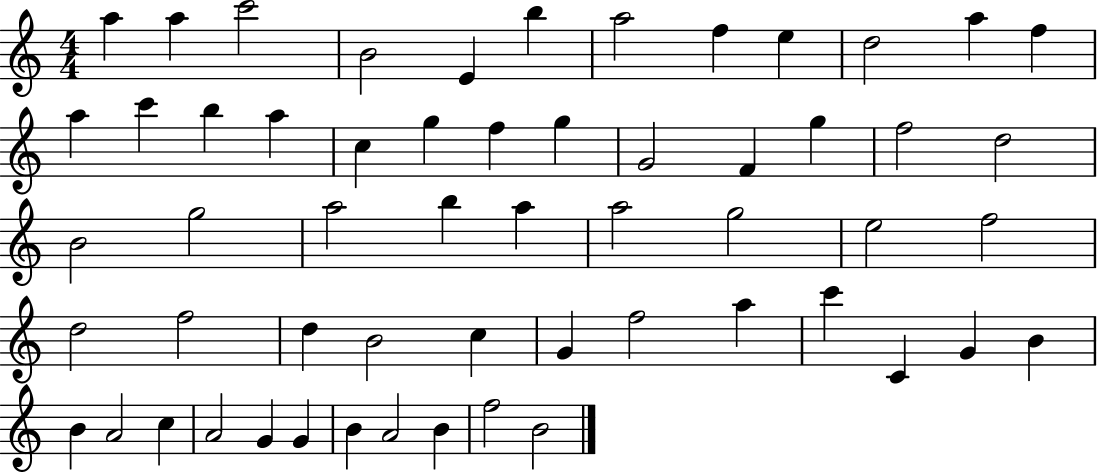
{
  \clef treble
  \numericTimeSignature
  \time 4/4
  \key c \major
  a''4 a''4 c'''2 | b'2 e'4 b''4 | a''2 f''4 e''4 | d''2 a''4 f''4 | \break a''4 c'''4 b''4 a''4 | c''4 g''4 f''4 g''4 | g'2 f'4 g''4 | f''2 d''2 | \break b'2 g''2 | a''2 b''4 a''4 | a''2 g''2 | e''2 f''2 | \break d''2 f''2 | d''4 b'2 c''4 | g'4 f''2 a''4 | c'''4 c'4 g'4 b'4 | \break b'4 a'2 c''4 | a'2 g'4 g'4 | b'4 a'2 b'4 | f''2 b'2 | \break \bar "|."
}